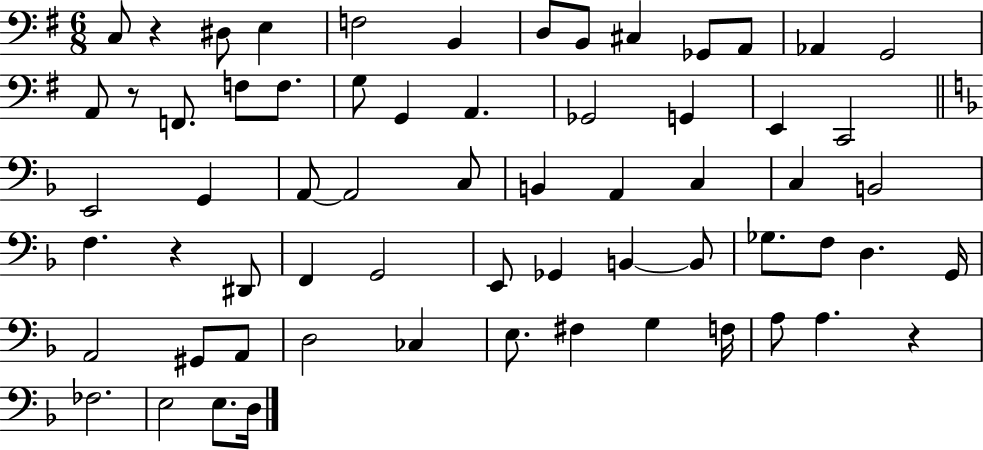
C3/e R/q D#3/e E3/q F3/h B2/q D3/e B2/e C#3/q Gb2/e A2/e Ab2/q G2/h A2/e R/e F2/e. F3/e F3/e. G3/e G2/q A2/q. Gb2/h G2/q E2/q C2/h E2/h G2/q A2/e A2/h C3/e B2/q A2/q C3/q C3/q B2/h F3/q. R/q D#2/e F2/q G2/h E2/e Gb2/q B2/q B2/e Gb3/e. F3/e D3/q. G2/s A2/h G#2/e A2/e D3/h Cb3/q E3/e. F#3/q G3/q F3/s A3/e A3/q. R/q Fb3/h. E3/h E3/e. D3/s